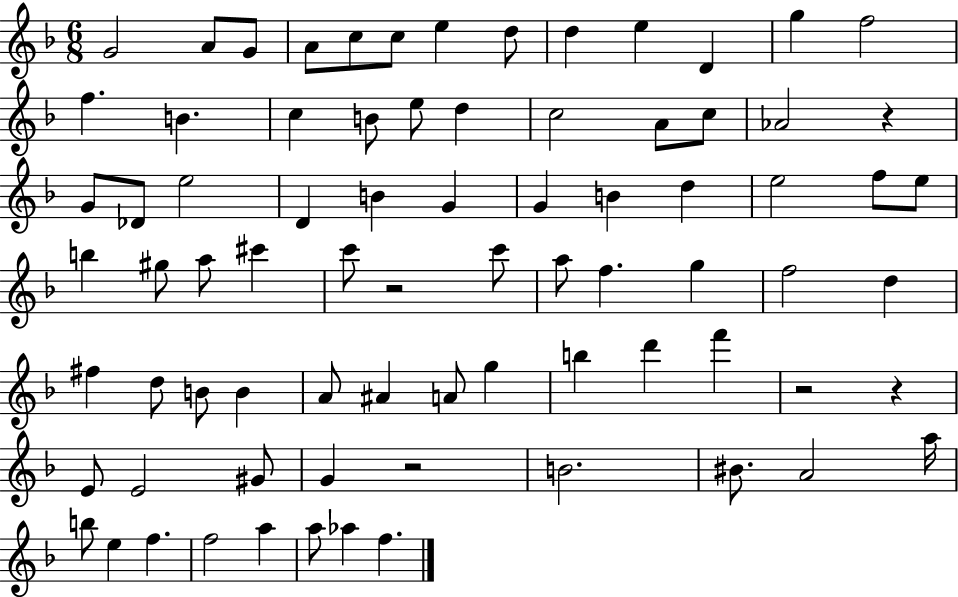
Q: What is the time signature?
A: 6/8